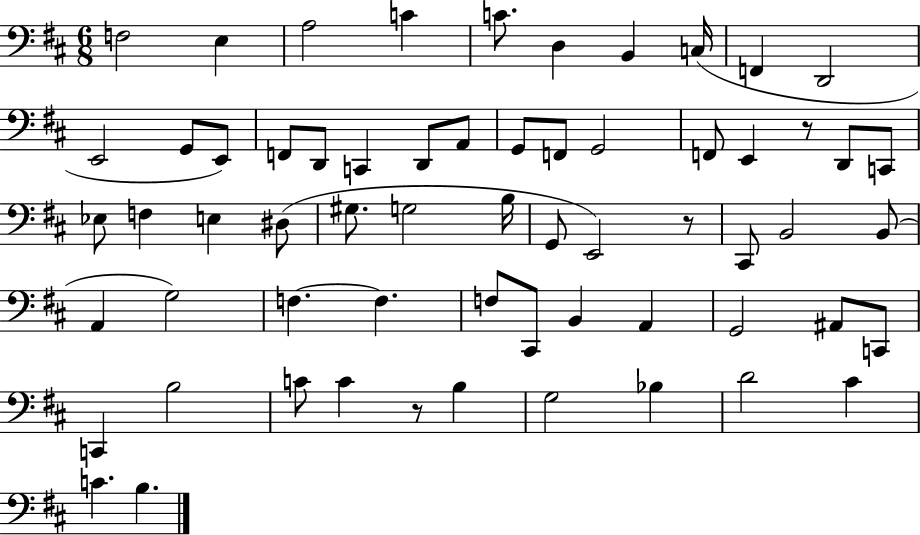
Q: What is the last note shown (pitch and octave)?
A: B3